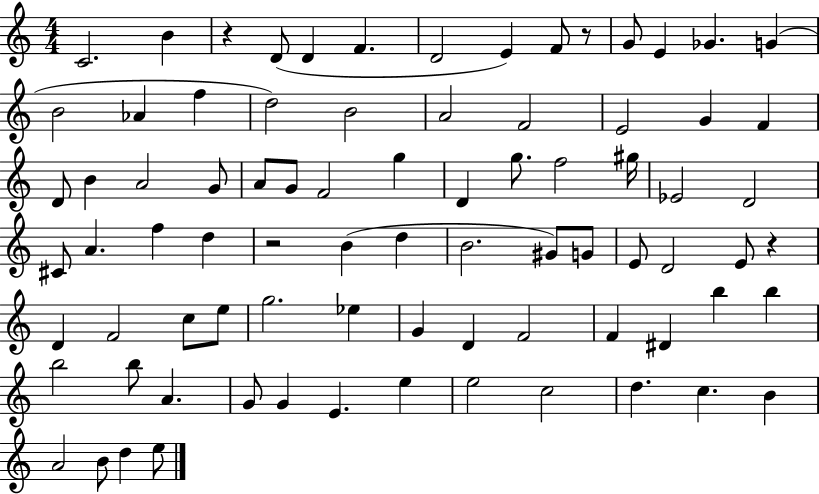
C4/h. B4/q R/q D4/e D4/q F4/q. D4/h E4/q F4/e R/e G4/e E4/q Gb4/q. G4/q B4/h Ab4/q F5/q D5/h B4/h A4/h F4/h E4/h G4/q F4/q D4/e B4/q A4/h G4/e A4/e G4/e F4/h G5/q D4/q G5/e. F5/h G#5/s Eb4/h D4/h C#4/e A4/q. F5/q D5/q R/h B4/q D5/q B4/h. G#4/e G4/e E4/e D4/h E4/e R/q D4/q F4/h C5/e E5/e G5/h. Eb5/q G4/q D4/q F4/h F4/q D#4/q B5/q B5/q B5/h B5/e A4/q. G4/e G4/q E4/q. E5/q E5/h C5/h D5/q. C5/q. B4/q A4/h B4/e D5/q E5/e